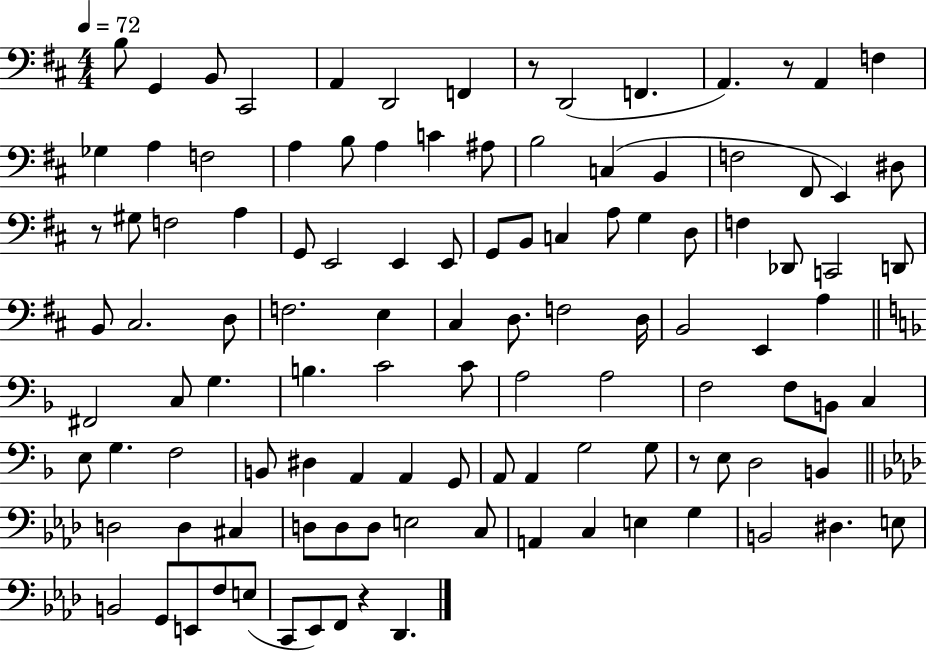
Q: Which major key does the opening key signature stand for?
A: D major